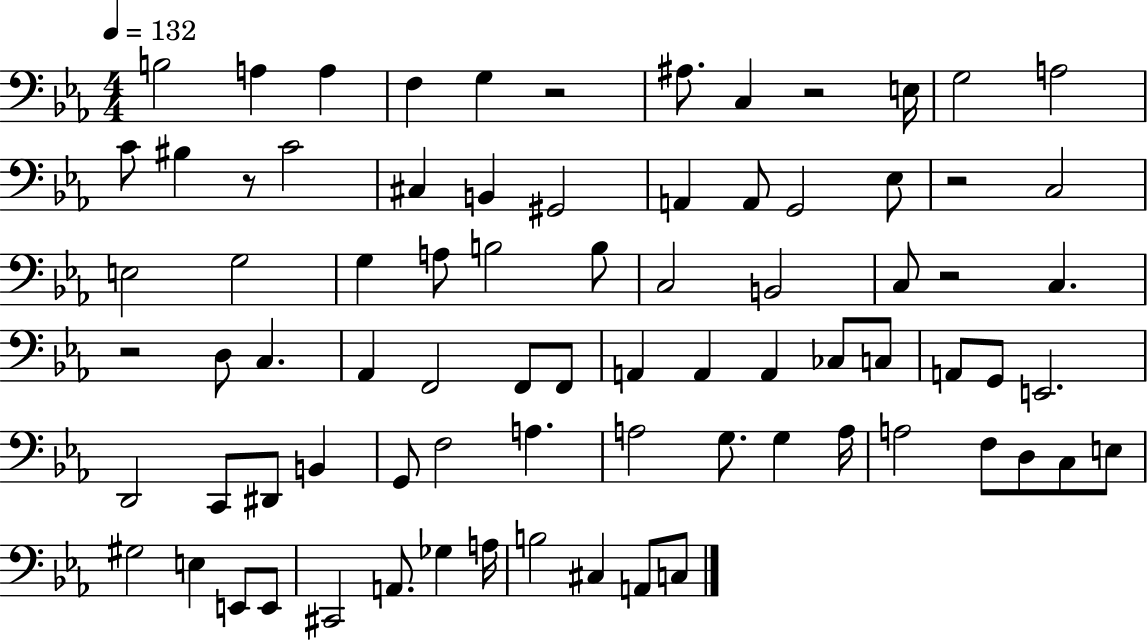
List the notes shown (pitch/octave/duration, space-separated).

B3/h A3/q A3/q F3/q G3/q R/h A#3/e. C3/q R/h E3/s G3/h A3/h C4/e B#3/q R/e C4/h C#3/q B2/q G#2/h A2/q A2/e G2/h Eb3/e R/h C3/h E3/h G3/h G3/q A3/e B3/h B3/e C3/h B2/h C3/e R/h C3/q. R/h D3/e C3/q. Ab2/q F2/h F2/e F2/e A2/q A2/q A2/q Cb3/e C3/e A2/e G2/e E2/h. D2/h C2/e D#2/e B2/q G2/e F3/h A3/q. A3/h G3/e. G3/q A3/s A3/h F3/e D3/e C3/e E3/e G#3/h E3/q E2/e E2/e C#2/h A2/e. Gb3/q A3/s B3/h C#3/q A2/e C3/e